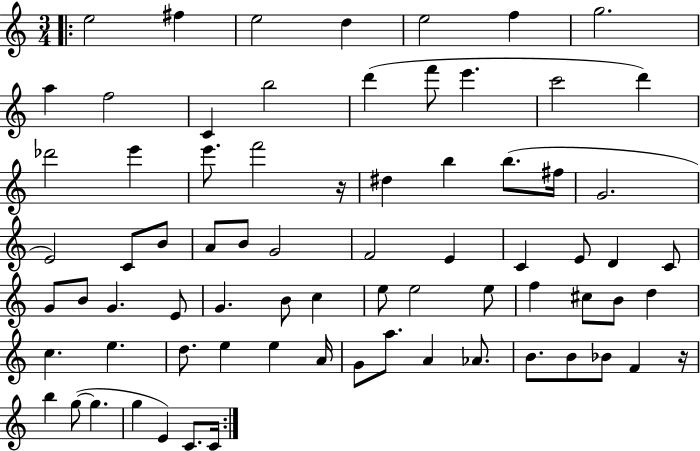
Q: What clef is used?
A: treble